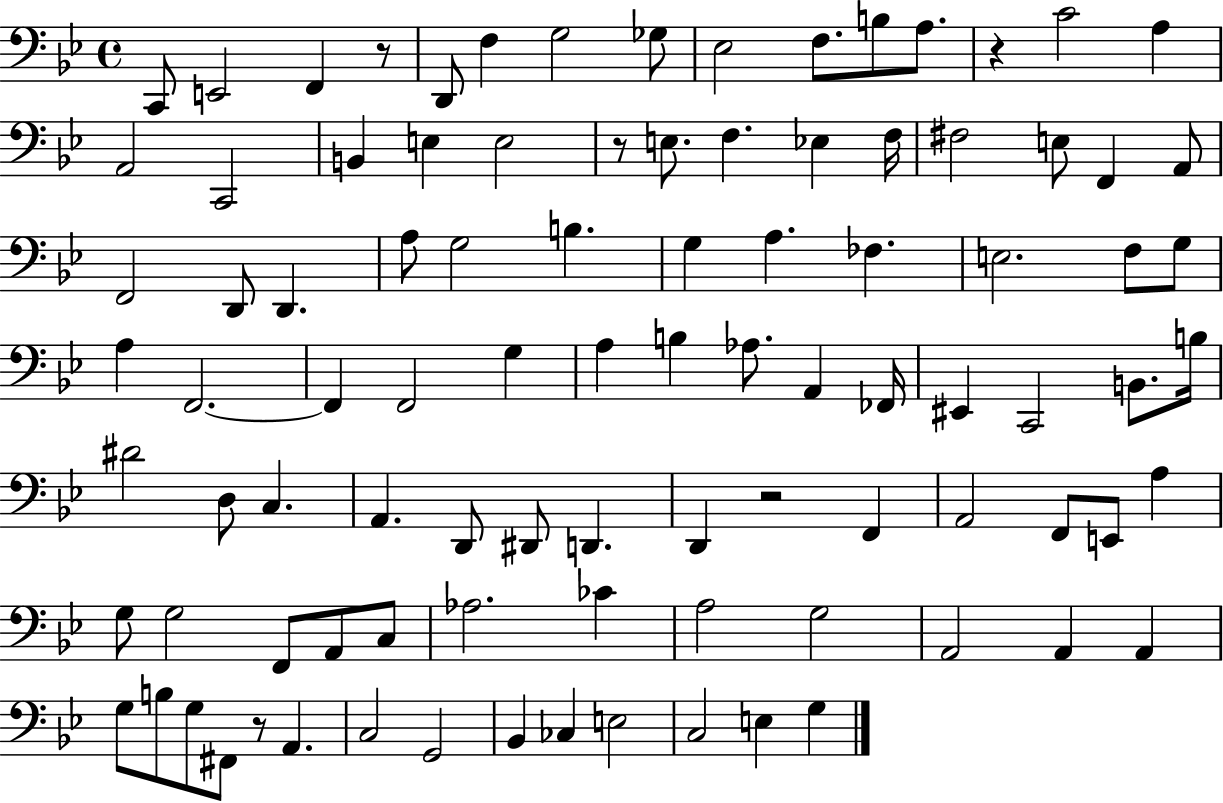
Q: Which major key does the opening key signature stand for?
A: Bb major